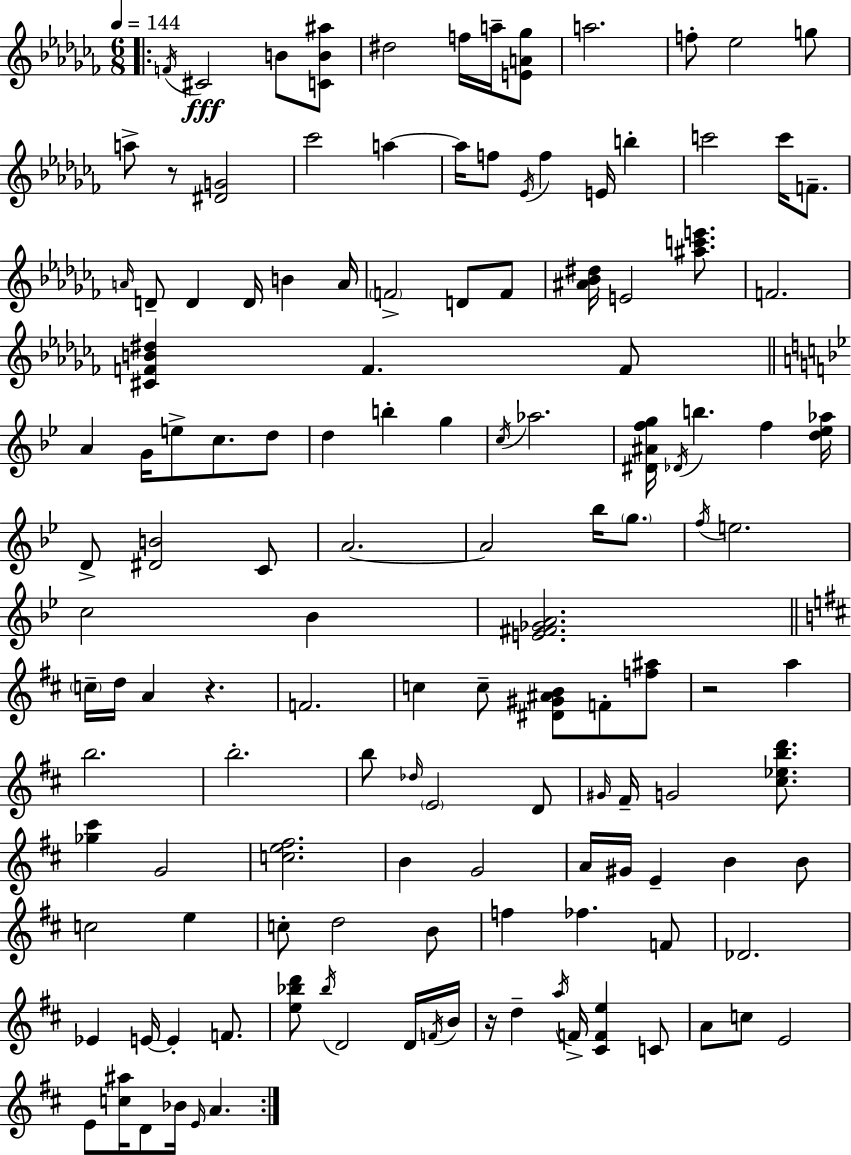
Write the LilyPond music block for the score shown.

{
  \clef treble
  \numericTimeSignature
  \time 6/8
  \key aes \minor
  \tempo 4 = 144
  \repeat volta 2 { \bar ".|:" \acciaccatura { f'16 }\fff cis'2 b'8 <c' b' ais''>8 | dis''2 f''16 a''16-- <e' a' ges''>8 | a''2. | f''8-. ees''2 g''8 | \break a''8-> r8 <dis' g'>2 | ces'''2 a''4~ | a''16 f''8 \acciaccatura { ees'16 } f''4 e'16 b''4-. | c'''2 c'''16 f'8.-- | \break \grace { a'16 } d'8-- d'4 d'16 b'4 a'16 | \parenthesize f'2-> d'8 f'8 | <ais' bes' dis''>16 e'2 <ais'' c''' e'''>8. | f'2. | \break <cis' f' b' dis''>4 f'4. f'8 | \bar "||" \break \key g \minor a'4 g'16 e''8-> c''8. d''8 | d''4 b''4-. g''4 | \acciaccatura { c''16 } aes''2. | <dis' ais' f'' g''>16 \acciaccatura { des'16 } b''4. f''4 <d'' ees'' aes''>16 | \break d'8-> <dis' b'>2 c'8 | a'2.~ | a'2 bes''16 \parenthesize g''8. | \acciaccatura { f''16 } e''2. | \break c''2 bes'4 | <e' fis' ges' a'>2. | \bar "||" \break \key d \major \parenthesize c''16-- d''16 a'4 r4. | f'2. | c''4 c''8-- <dis' gis' ais' b'>8 f'8-. <f'' ais''>8 | r2 a''4 | \break b''2. | b''2.-. | b''8 \grace { des''16 } \parenthesize e'2 d'8 | \grace { gis'16 } fis'16-- g'2 <cis'' ees'' b'' d'''>8. | \break <ges'' cis'''>4 g'2 | <c'' e'' fis''>2. | b'4 g'2 | a'16 gis'16 e'4-- b'4 b'8 | \break c''2 e''4 | c''8-. d''2 b'8 | f''4 fes''4. f'8 | des'2. | \break ees'4 e'16~ e'4-. f'8. | <e'' bes'' d'''>8 \acciaccatura { bes''16 } d'2 d'16 \acciaccatura { f'16 } b'16 | r16 d''4-- \acciaccatura { a''16 } f'16-> <cis' f' e''>4 c'8 | a'8 c''8 e'2 | \break e'8 <c'' ais''>16 d'8 bes'16 \grace { e'16 } a'4. | }
}